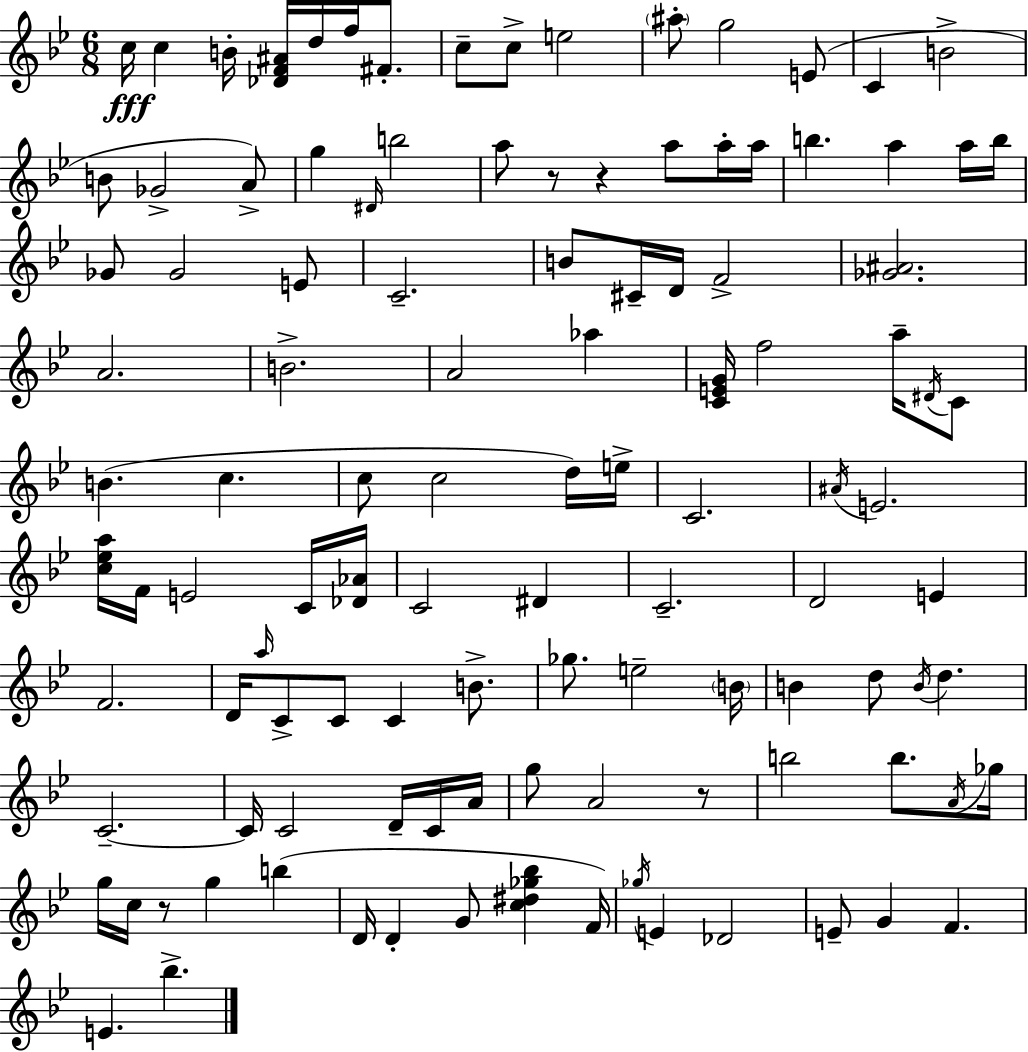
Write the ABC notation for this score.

X:1
T:
M:6/8
L:1/8
K:Gm
!fff!c/2 c2 .=B/2 [_DF^A]/2 =d/2 f/2 .^F3/2 | !tenuto!c !accent!c =e4 | .^a g4 (=E | C2 !accent!=B4 |
=B !accent!_G4 !accent!A) | g2 {^D/2} =b4 | a z z2 a .a/2 a/2 | =b3 a2 a/2 =b/2 |
_G _G4 =E | !tenuto!C6 | =B !tenuto!^C/2 D/2 !accent!F4 | [_G^A]6 |
A6 | !accent!=B6 | A4 _a2 | [C=EG]/2 f4 !tenuto!a/2 {/^D/2} C |
(=B3 c3 | c c4 d/2) !accent!=e/2 | C6 | {/^A/2} =E6 |
[cea]/2 F/2 =E4 C/2 [_D_A]/2 | C4 ^D2 | !tenuto!C6 | D4 =E2 |
F6 | D/2 {a/2} !accent!C C C2 !accent!=B3/2 | _g3/2 !tenuto!=e4 =B/2 | =B2 d {/=B/2} d3 |
!tenuto!C6- | C/2 C4 !tenuto!D/2 C/2 A/2 | g A4 z | =b4 =b3/2 {/A/2} _g/2 |
g/2 c/2 z g2 (=b2 | D/2 .D2 G [c^d_gb]2 F/2) | {/_g/2} =E2 _D4 | !tenuto!=E G2 F3 |
=E3 !accent!b3 |]